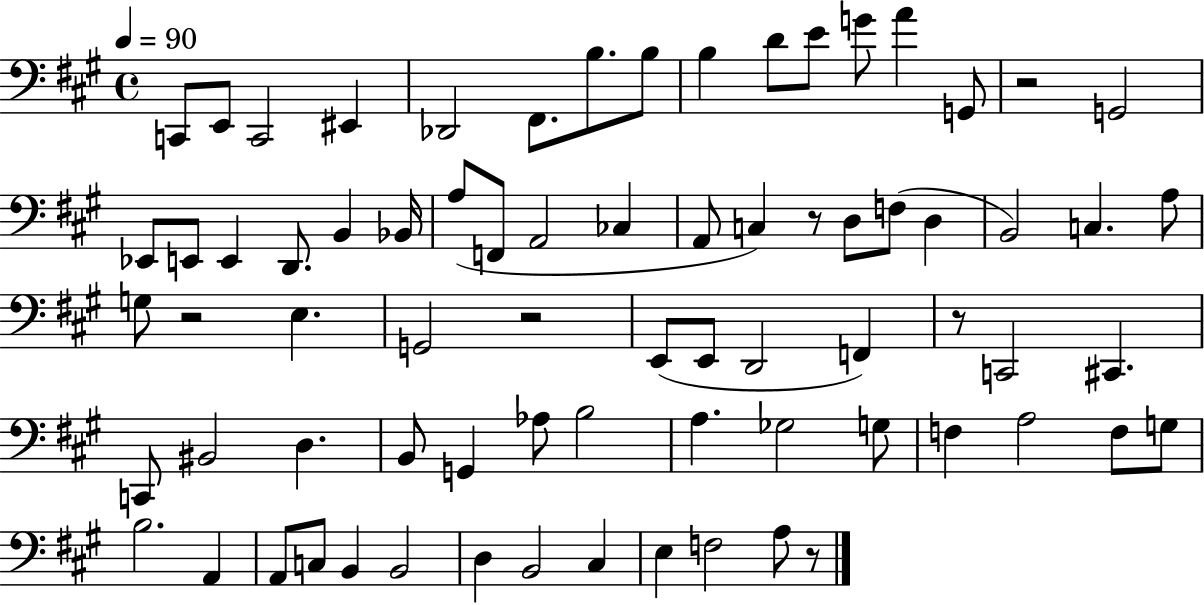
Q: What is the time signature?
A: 4/4